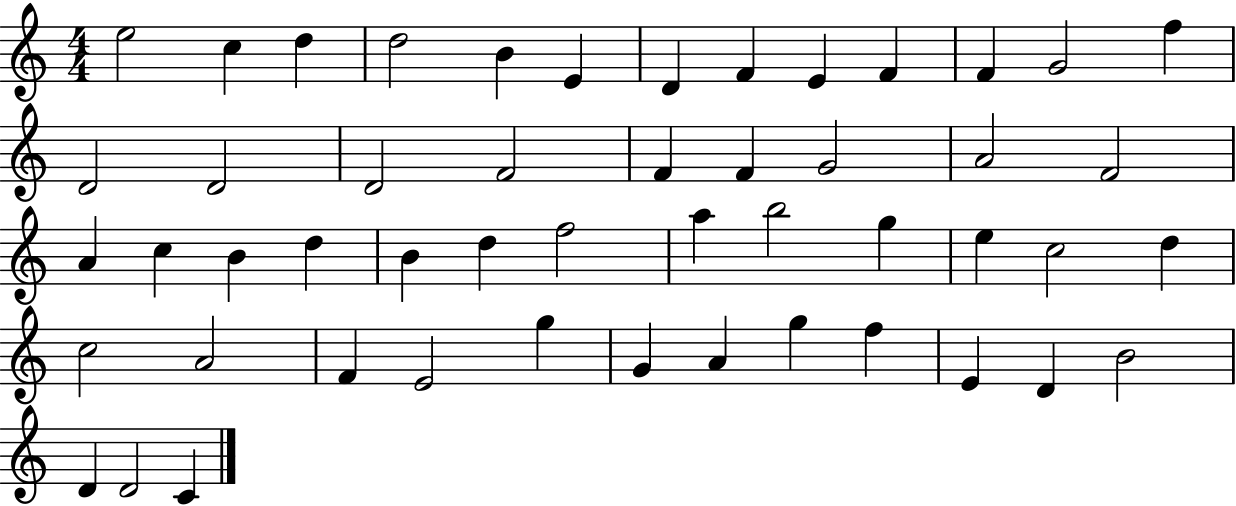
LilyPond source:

{
  \clef treble
  \numericTimeSignature
  \time 4/4
  \key c \major
  e''2 c''4 d''4 | d''2 b'4 e'4 | d'4 f'4 e'4 f'4 | f'4 g'2 f''4 | \break d'2 d'2 | d'2 f'2 | f'4 f'4 g'2 | a'2 f'2 | \break a'4 c''4 b'4 d''4 | b'4 d''4 f''2 | a''4 b''2 g''4 | e''4 c''2 d''4 | \break c''2 a'2 | f'4 e'2 g''4 | g'4 a'4 g''4 f''4 | e'4 d'4 b'2 | \break d'4 d'2 c'4 | \bar "|."
}